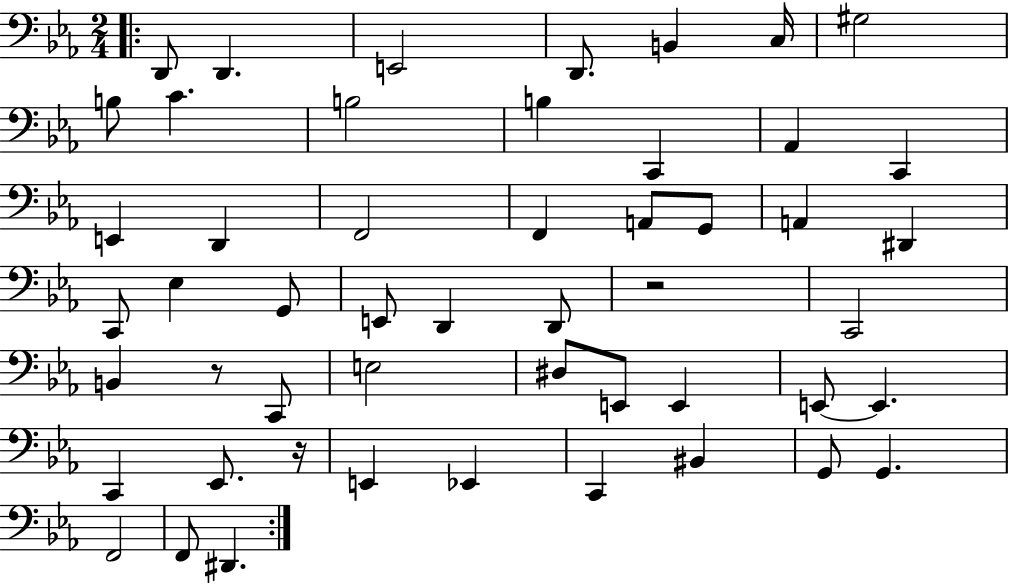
{
  \clef bass
  \numericTimeSignature
  \time 2/4
  \key ees \major
  \repeat volta 2 { \bar ".|:" d,8 d,4. | e,2 | d,8. b,4 c16 | gis2 | \break b8 c'4. | b2 | b4 c,4 | aes,4 c,4 | \break e,4 d,4 | f,2 | f,4 a,8 g,8 | a,4 dis,4 | \break c,8 ees4 g,8 | e,8 d,4 d,8 | r2 | c,2 | \break b,4 r8 c,8 | e2 | dis8 e,8 e,4 | e,8~ e,4. | \break c,4 ees,8. r16 | e,4 ees,4 | c,4 bis,4 | g,8 g,4. | \break f,2 | f,8 dis,4. | }
}